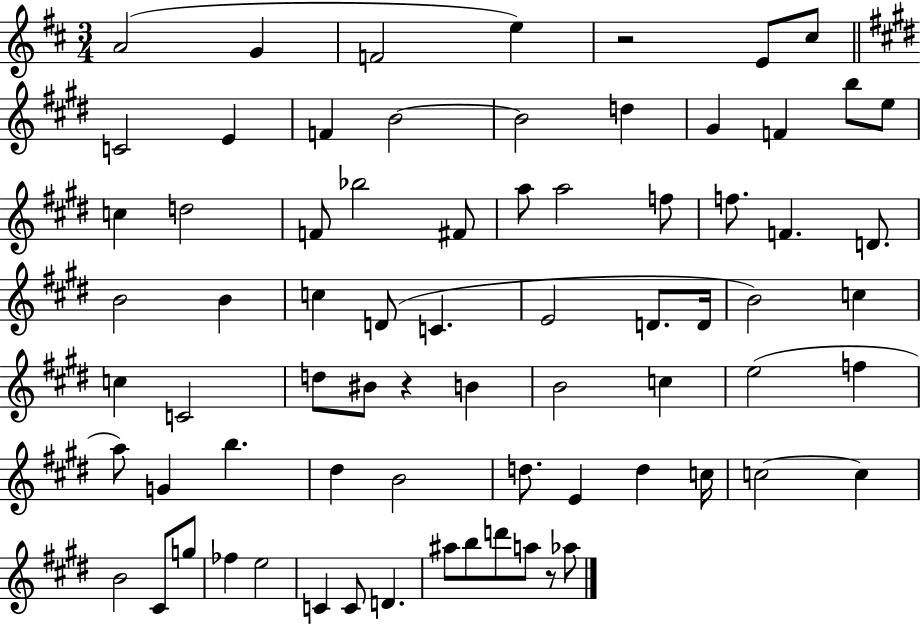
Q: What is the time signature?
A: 3/4